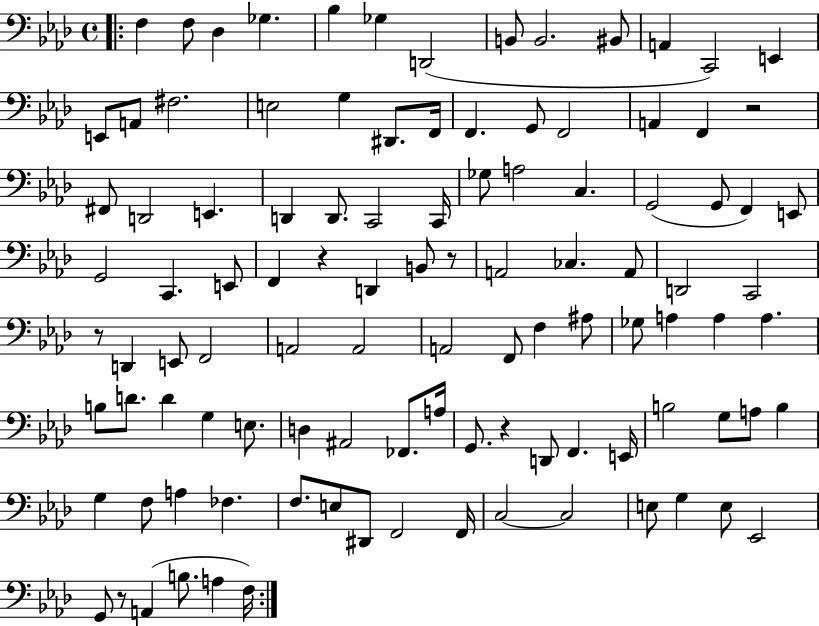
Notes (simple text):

F3/q F3/e Db3/q Gb3/q. Bb3/q Gb3/q D2/h B2/e B2/h. B#2/e A2/q C2/h E2/q E2/e A2/e F#3/h. E3/h G3/q D#2/e. F2/s F2/q. G2/e F2/h A2/q F2/q R/h F#2/e D2/h E2/q. D2/q D2/e. C2/h C2/s Gb3/e A3/h C3/q. G2/h G2/e F2/q E2/e G2/h C2/q. E2/e F2/q R/q D2/q B2/e R/e A2/h Cb3/q. A2/e D2/h C2/h R/e D2/q E2/e F2/h A2/h A2/h A2/h F2/e F3/q A#3/e Gb3/e A3/q A3/q A3/q. B3/e D4/e. D4/q G3/q E3/e. D3/q A#2/h Fb2/e. A3/s G2/e. R/q D2/e F2/q. E2/s B3/h G3/e A3/e B3/q G3/q F3/e A3/q Fb3/q. F3/e. E3/e D#2/e F2/h F2/s C3/h C3/h E3/e G3/q E3/e Eb2/h G2/e R/e A2/q B3/e. A3/q F3/s